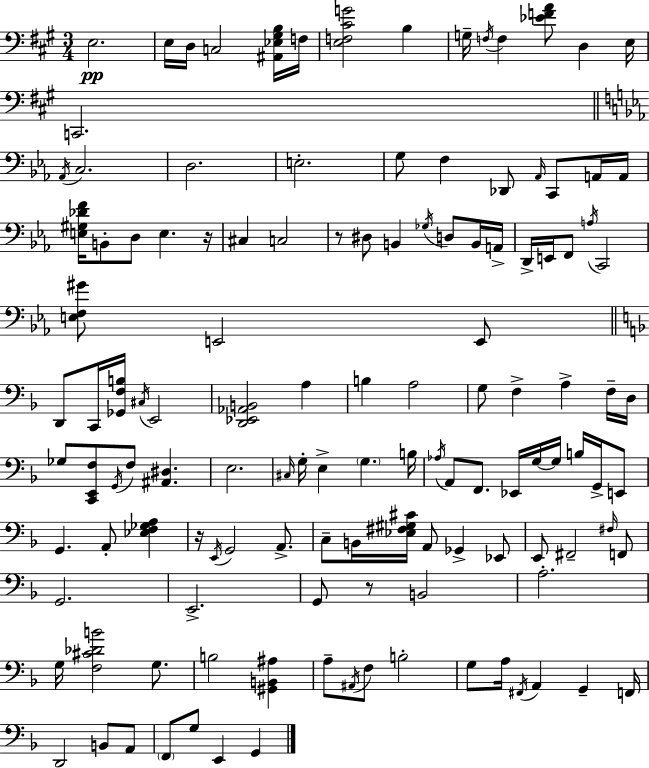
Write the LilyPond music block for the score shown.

{
  \clef bass
  \numericTimeSignature
  \time 3/4
  \key a \major
  e2.\pp | e16 d16 c2 <ais, ees gis b>16 f16 | <e f cis' g'>2 b4 | g16-- \acciaccatura { f16 } f4 <ees' f' a'>8 d4 e16 | \break c,2. | \bar "||" \break \key ees \major \acciaccatura { aes,16 } c2. | d2. | e2.-. | g8 f4 des,8 \grace { aes,16 } c,8 a,16 a,16 | \break <e gis des' f'>16 b,8-. d8 e4. r16 | cis4 c2 | r8 dis8 b,4 \acciaccatura { ges16 } d8 b,16 a,16-> | d,16-> e,16 f,8 \acciaccatura { a16 } c,2 | \break <e f gis'>8 e,2 e,8 | \bar "||" \break \key f \major d,8 c,16 <ges, f b>16 \acciaccatura { cis16 } e,2 | <d, ees, aes, b,>2 a4 | b4 a2 | g8 f4-> a4-> f16-- d16 | \break ges8 <c, e, f>8 \acciaccatura { g,16 } f8 <ais, dis>4. | e2. | \grace { cis16 } g16-. e4-> \parenthesize g4. b16 | \acciaccatura { aes16 } a,8 f,8. ees,16 g16~ g16 b16 g,16-> e,8 | \break g,4. a,8-. <ees f ges a>4 | r16 \acciaccatura { e,16 } g,2 a,8.-> | c8-- b,16 <ees fis gis cis'>16 a,8 ges,4-> ees,8 | e,8 fis,2-- \grace { fis16 } f,8 | \break g,2. | e,2.-> | g,8 r8 b,2 | a2.-. | \break g16 <f cis' des' b'>2 g8. | b2 <gis, b, ais>4 | a8-- \acciaccatura { ais,16 } f8 b2-. | g8 a16 \acciaccatura { fis,16 } a,4 g,4-- f,16 | \break d,2 b,8 a,8 | \parenthesize f,8 g8 e,4 g,4 | \bar "|."
}